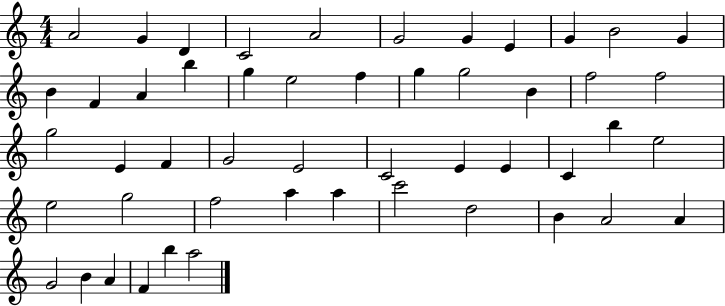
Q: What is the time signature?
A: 4/4